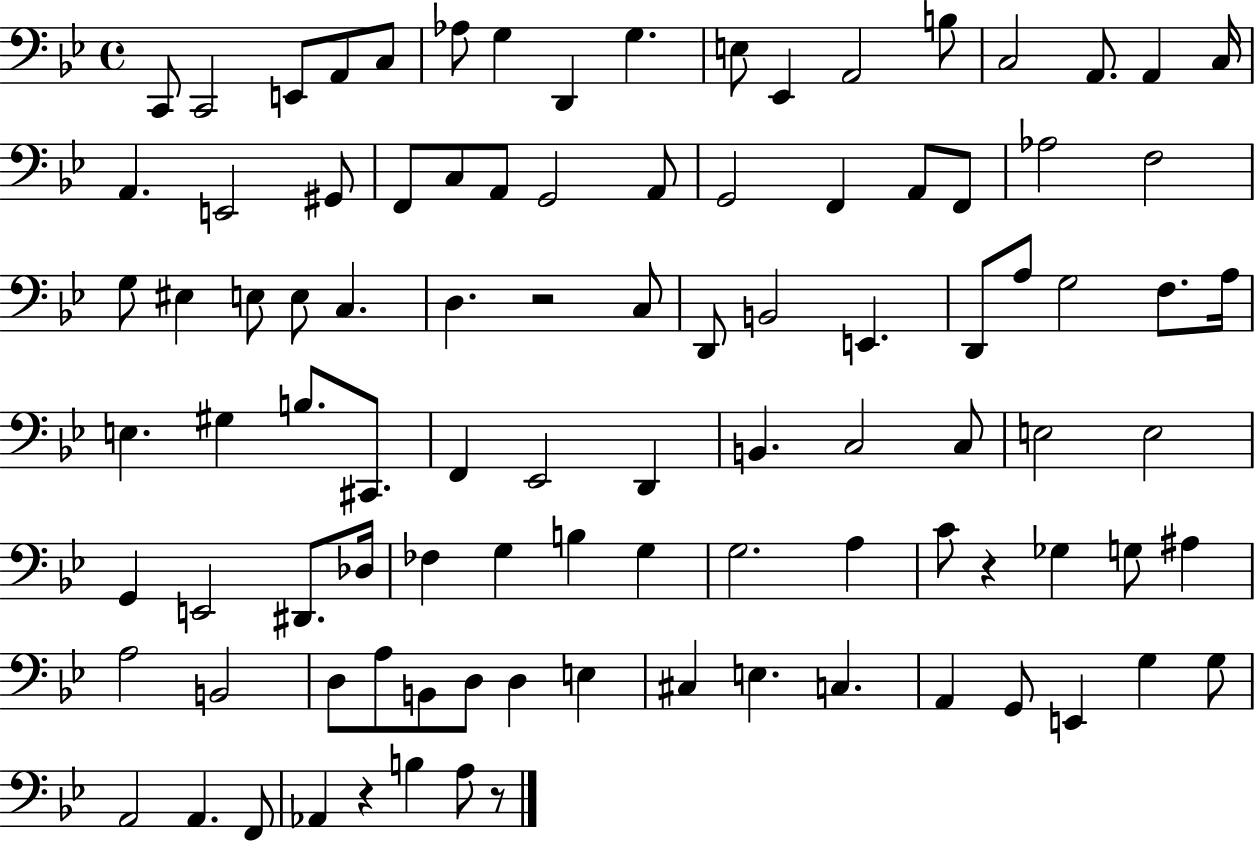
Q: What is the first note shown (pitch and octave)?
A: C2